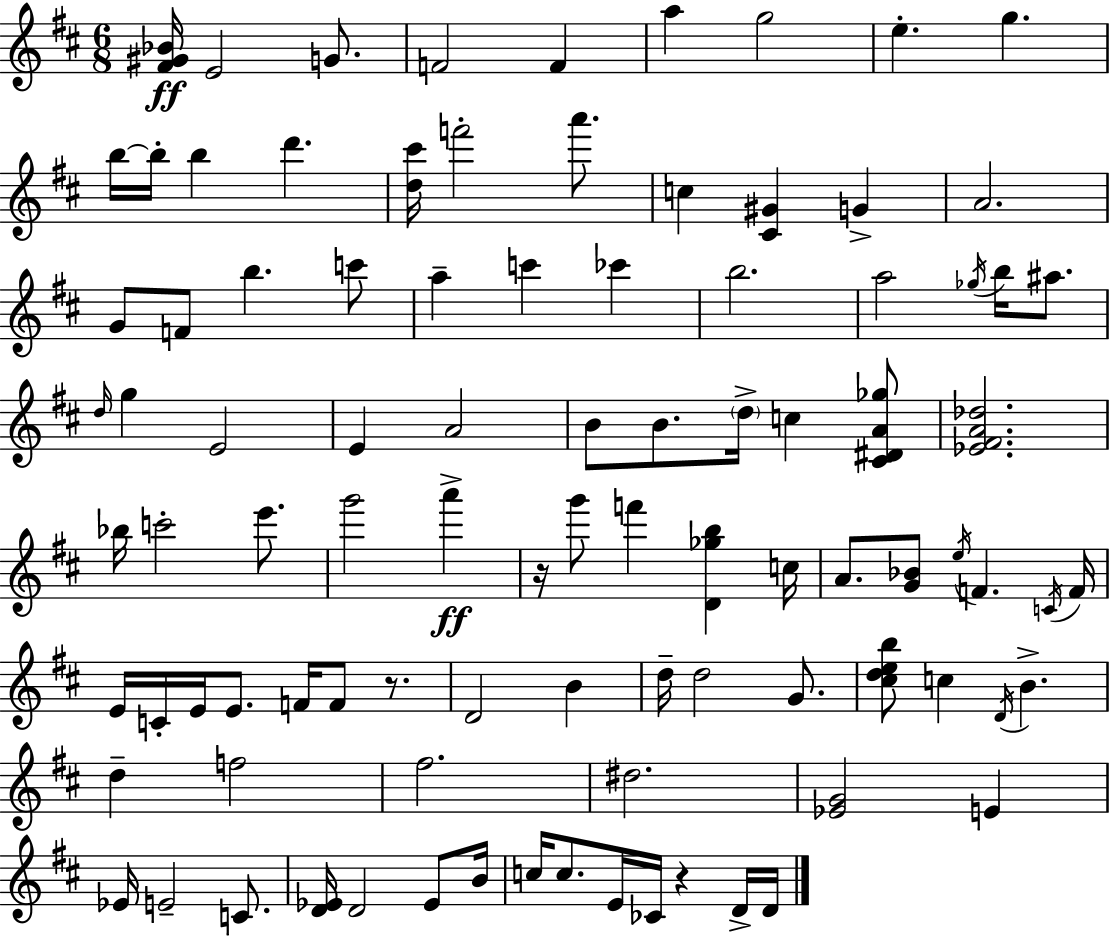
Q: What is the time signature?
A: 6/8